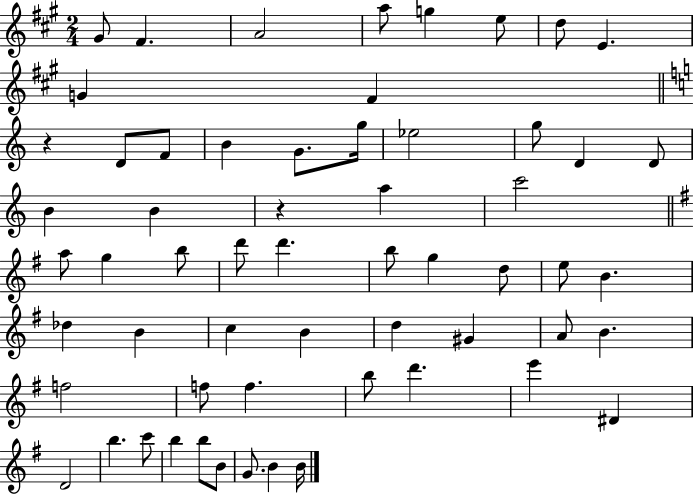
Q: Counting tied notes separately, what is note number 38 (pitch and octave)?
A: D5